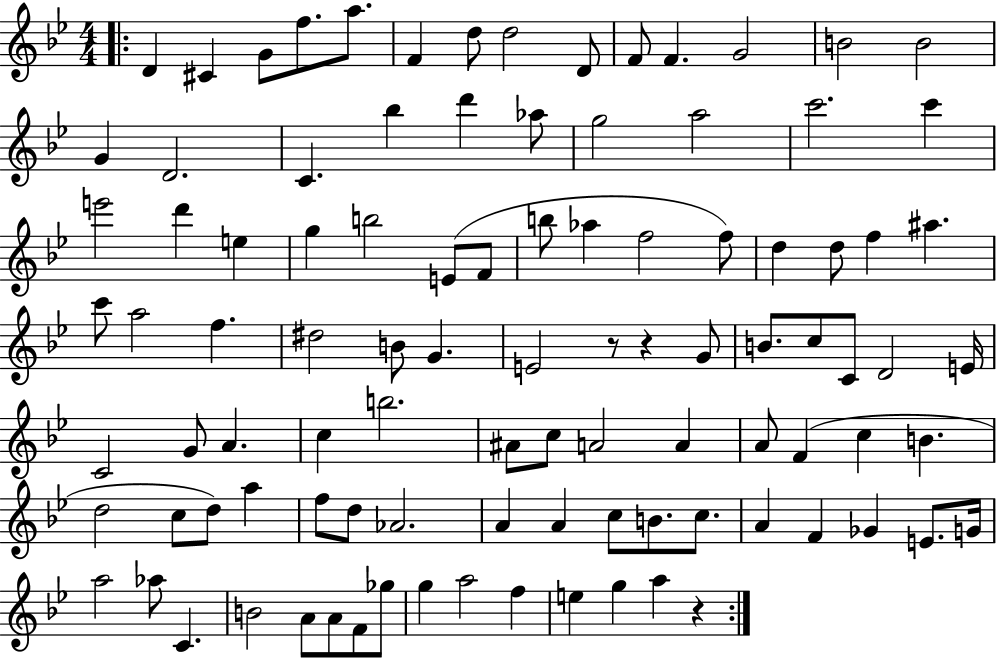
{
  \clef treble
  \numericTimeSignature
  \time 4/4
  \key bes \major
  \repeat volta 2 { \bar ".|:" d'4 cis'4 g'8 f''8. a''8. | f'4 d''8 d''2 d'8 | f'8 f'4. g'2 | b'2 b'2 | \break g'4 d'2. | c'4. bes''4 d'''4 aes''8 | g''2 a''2 | c'''2. c'''4 | \break e'''2 d'''4 e''4 | g''4 b''2 e'8( f'8 | b''8 aes''4 f''2 f''8) | d''4 d''8 f''4 ais''4. | \break c'''8 a''2 f''4. | dis''2 b'8 g'4. | e'2 r8 r4 g'8 | b'8. c''8 c'8 d'2 e'16 | \break c'2 g'8 a'4. | c''4 b''2. | ais'8 c''8 a'2 a'4 | a'8 f'4( c''4 b'4. | \break d''2 c''8 d''8) a''4 | f''8 d''8 aes'2. | a'4 a'4 c''8 b'8. c''8. | a'4 f'4 ges'4 e'8. g'16 | \break a''2 aes''8 c'4. | b'2 a'8 a'8 f'8 ges''8 | g''4 a''2 f''4 | e''4 g''4 a''4 r4 | \break }
}